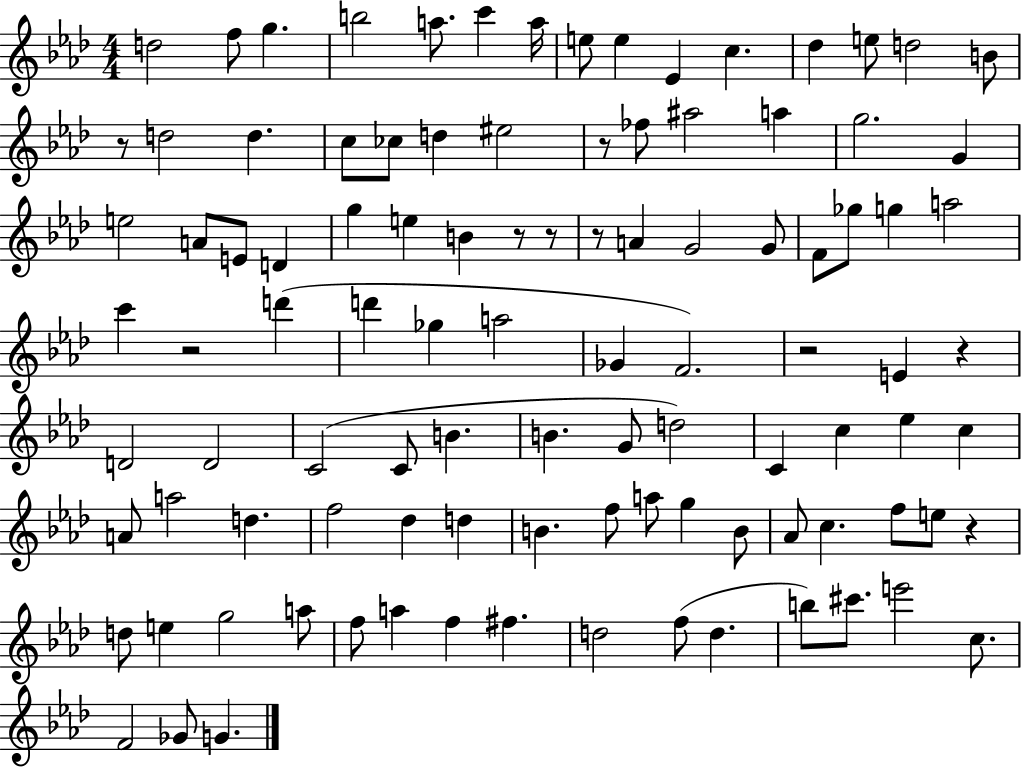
D5/h F5/e G5/q. B5/h A5/e. C6/q A5/s E5/e E5/q Eb4/q C5/q. Db5/q E5/e D5/h B4/e R/e D5/h D5/q. C5/e Cb5/e D5/q E#5/h R/e Fb5/e A#5/h A5/q G5/h. G4/q E5/h A4/e E4/e D4/q G5/q E5/q B4/q R/e R/e R/e A4/q G4/h G4/e F4/e Gb5/e G5/q A5/h C6/q R/h D6/q D6/q Gb5/q A5/h Gb4/q F4/h. R/h E4/q R/q D4/h D4/h C4/h C4/e B4/q. B4/q. G4/e D5/h C4/q C5/q Eb5/q C5/q A4/e A5/h D5/q. F5/h Db5/q D5/q B4/q. F5/e A5/e G5/q B4/e Ab4/e C5/q. F5/e E5/e R/q D5/e E5/q G5/h A5/e F5/e A5/q F5/q F#5/q. D5/h F5/e D5/q. B5/e C#6/e. E6/h C5/e. F4/h Gb4/e G4/q.